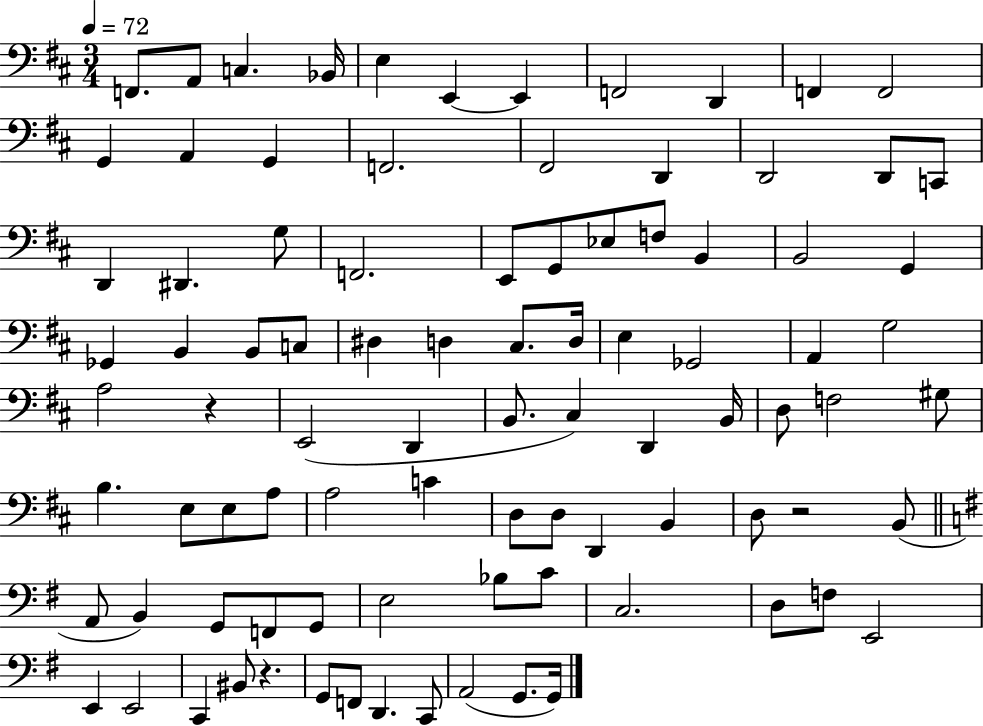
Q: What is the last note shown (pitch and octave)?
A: G2